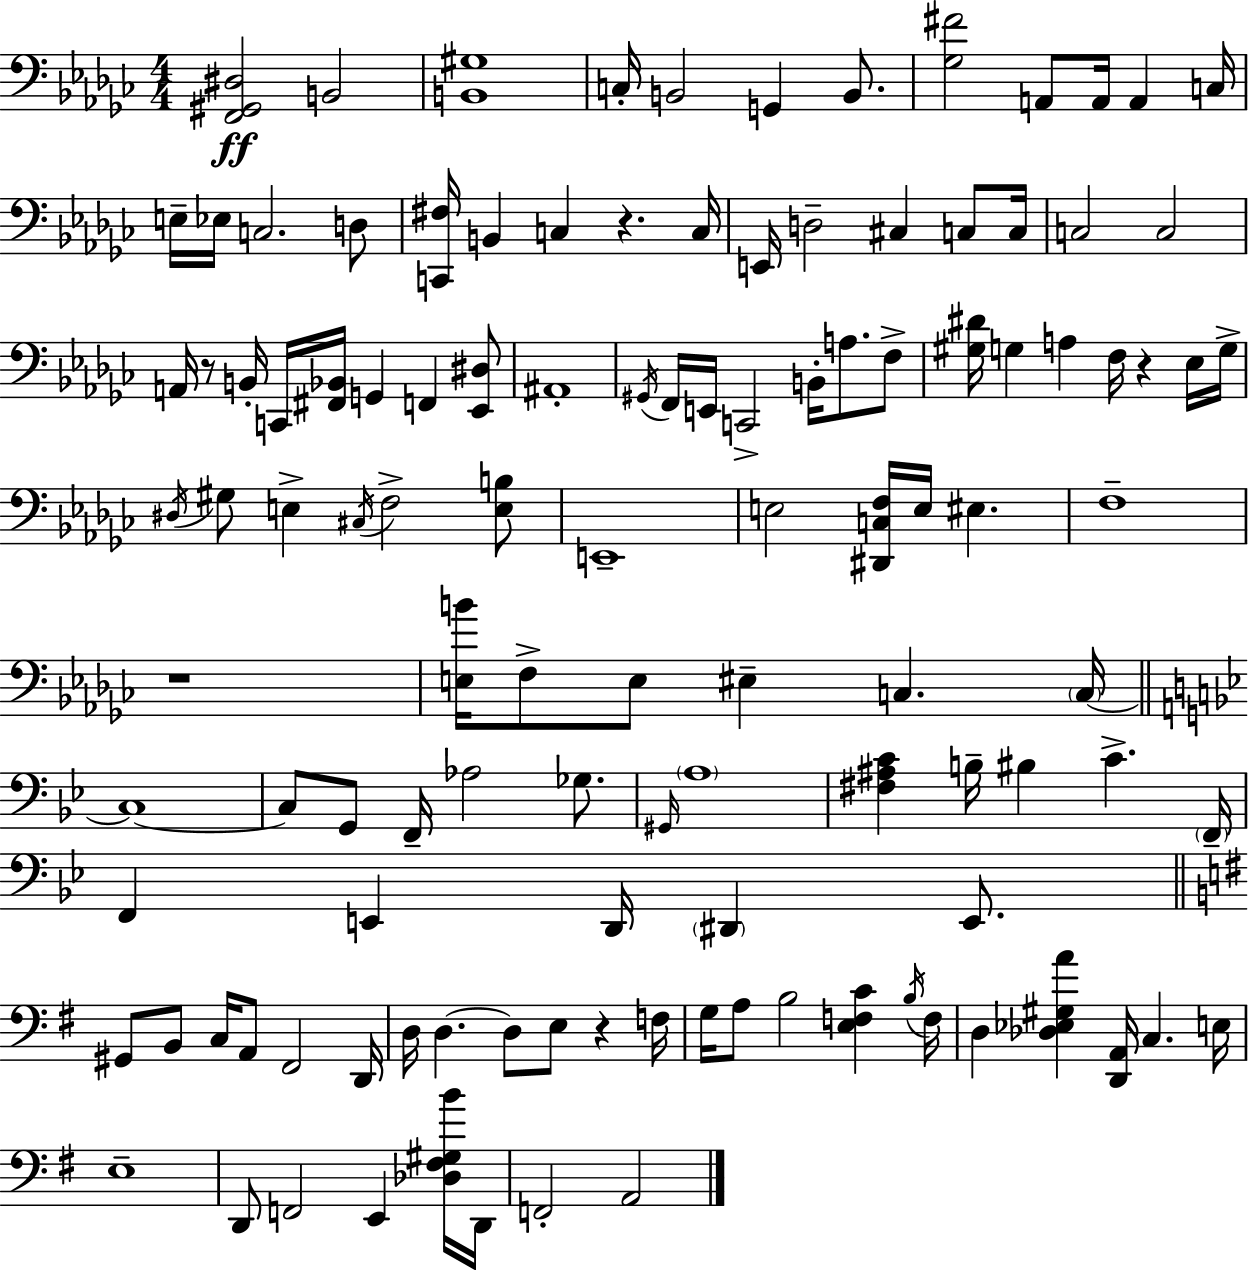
[F2,G#2,D#3]/h B2/h [B2,G#3]/w C3/s B2/h G2/q B2/e. [Gb3,F#4]/h A2/e A2/s A2/q C3/s E3/s Eb3/s C3/h. D3/e [C2,F#3]/s B2/q C3/q R/q. C3/s E2/s D3/h C#3/q C3/e C3/s C3/h C3/h A2/s R/e B2/s C2/s [F#2,Bb2]/s G2/q F2/q [Eb2,D#3]/e A#2/w {G#2/s} F2/s E2/s C2/h B2/s A3/e. F3/e [G#3,D#4]/s G3/q A3/q F3/s R/q Eb3/s G3/s {D#3/s} G#3/e E3/q {C#3/s} F3/h [E3,B3]/e E2/w E3/h [D#2,C3,F3]/s E3/s E#3/q. F3/w R/w [E3,B4]/s F3/e E3/e E#3/q C3/q. C3/s C3/w C3/e G2/e F2/s Ab3/h Gb3/e. {G#2/s} A3/w [F#3,A#3,C4]/q B3/s B#3/q C4/q. F2/s F2/q E2/q D2/s D#2/q E2/e. G#2/e B2/e C3/s A2/e F#2/h D2/s D3/s D3/q. D3/e E3/e R/q F3/s G3/s A3/e B3/h [E3,F3,C4]/q {B3/s} F3/s D3/q [Db3,Eb3,G#3,A4]/q [D2,A2]/s C3/q. E3/s E3/w D2/e F2/h E2/q [Db3,F#3,G#3,B4]/s D2/s F2/h A2/h